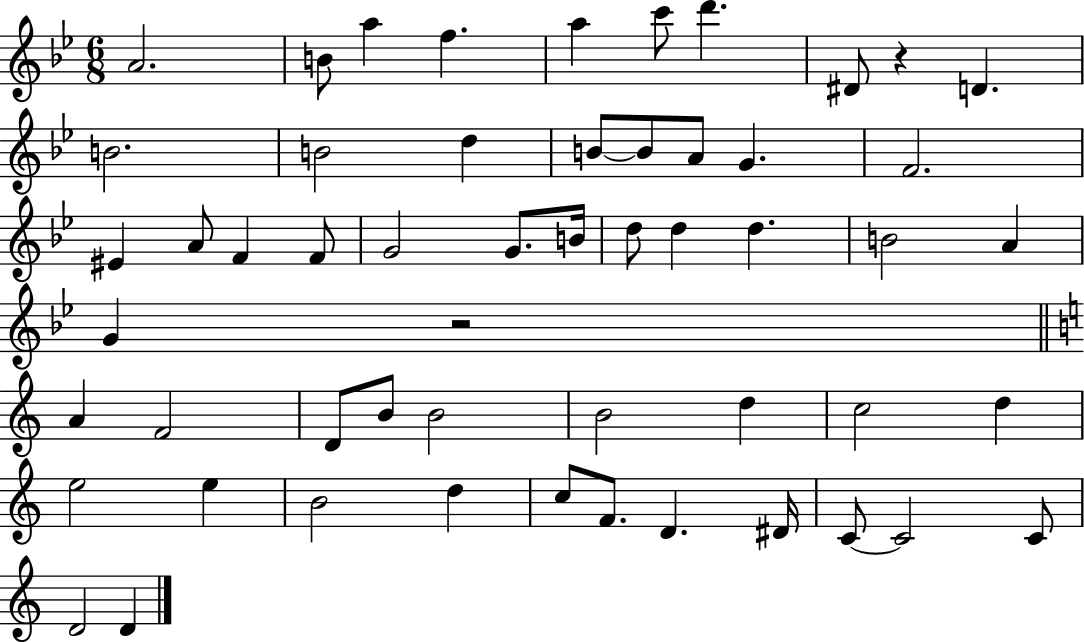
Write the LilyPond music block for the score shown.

{
  \clef treble
  \numericTimeSignature
  \time 6/8
  \key bes \major
  a'2. | b'8 a''4 f''4. | a''4 c'''8 d'''4. | dis'8 r4 d'4. | \break b'2. | b'2 d''4 | b'8~ b'8 a'8 g'4. | f'2. | \break eis'4 a'8 f'4 f'8 | g'2 g'8. b'16 | d''8 d''4 d''4. | b'2 a'4 | \break g'4 r2 | \bar "||" \break \key c \major a'4 f'2 | d'8 b'8 b'2 | b'2 d''4 | c''2 d''4 | \break e''2 e''4 | b'2 d''4 | c''8 f'8. d'4. dis'16 | c'8~ c'2 c'8 | \break d'2 d'4 | \bar "|."
}